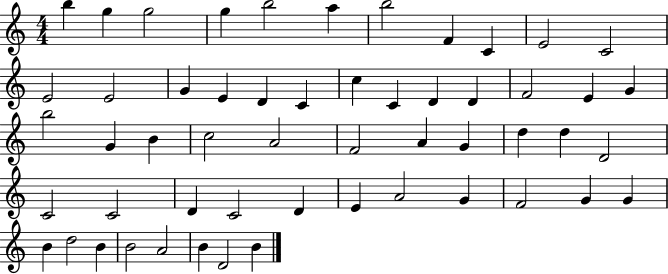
{
  \clef treble
  \numericTimeSignature
  \time 4/4
  \key c \major
  b''4 g''4 g''2 | g''4 b''2 a''4 | b''2 f'4 c'4 | e'2 c'2 | \break e'2 e'2 | g'4 e'4 d'4 c'4 | c''4 c'4 d'4 d'4 | f'2 e'4 g'4 | \break b''2 g'4 b'4 | c''2 a'2 | f'2 a'4 g'4 | d''4 d''4 d'2 | \break c'2 c'2 | d'4 c'2 d'4 | e'4 a'2 g'4 | f'2 g'4 g'4 | \break b'4 d''2 b'4 | b'2 a'2 | b'4 d'2 b'4 | \bar "|."
}